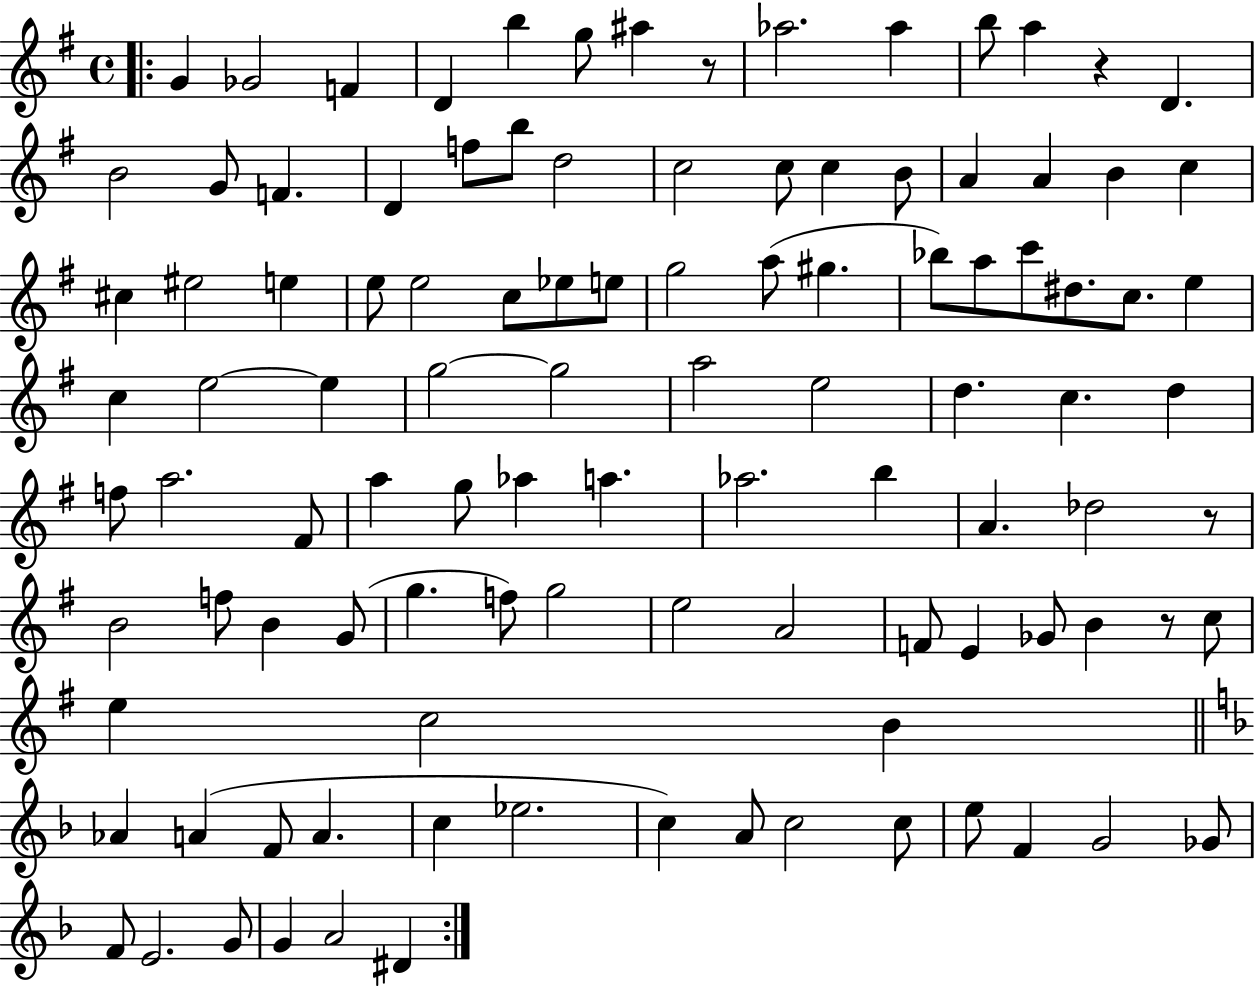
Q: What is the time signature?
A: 4/4